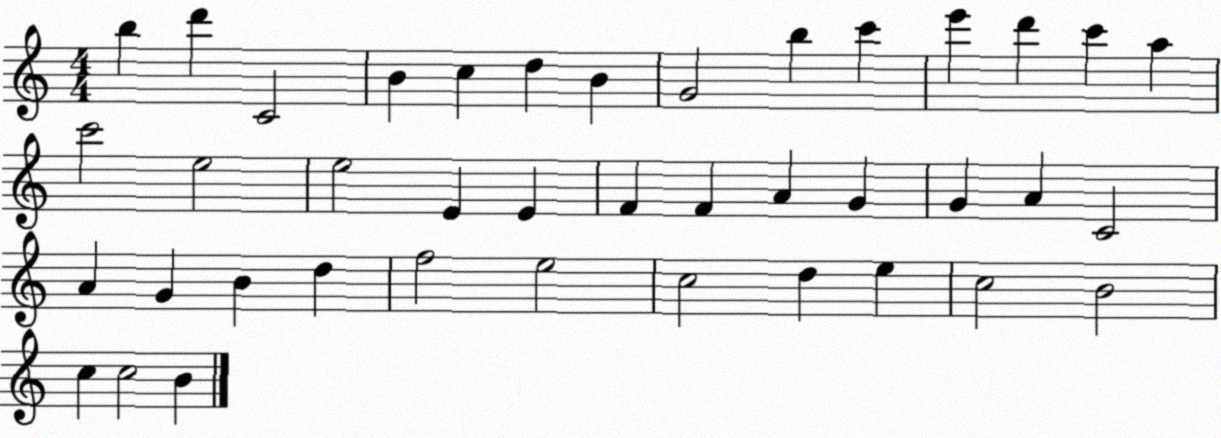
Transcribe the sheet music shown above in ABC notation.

X:1
T:
M:4/4
L:1/8
K:C
b2 d'2 C4 | B2 c2 d2 B2 | G4 b2 c'2 | e'2 d'2 c'2 a2 |
c'4 e4 | e4 E2 E2 | F2 F2 A2 G2 | G2 A2 C4 |
A2 G2 B2 d2 | f4 e4 | c4 d2 e2 | c4 B4 |
c2 c4 B2 |]